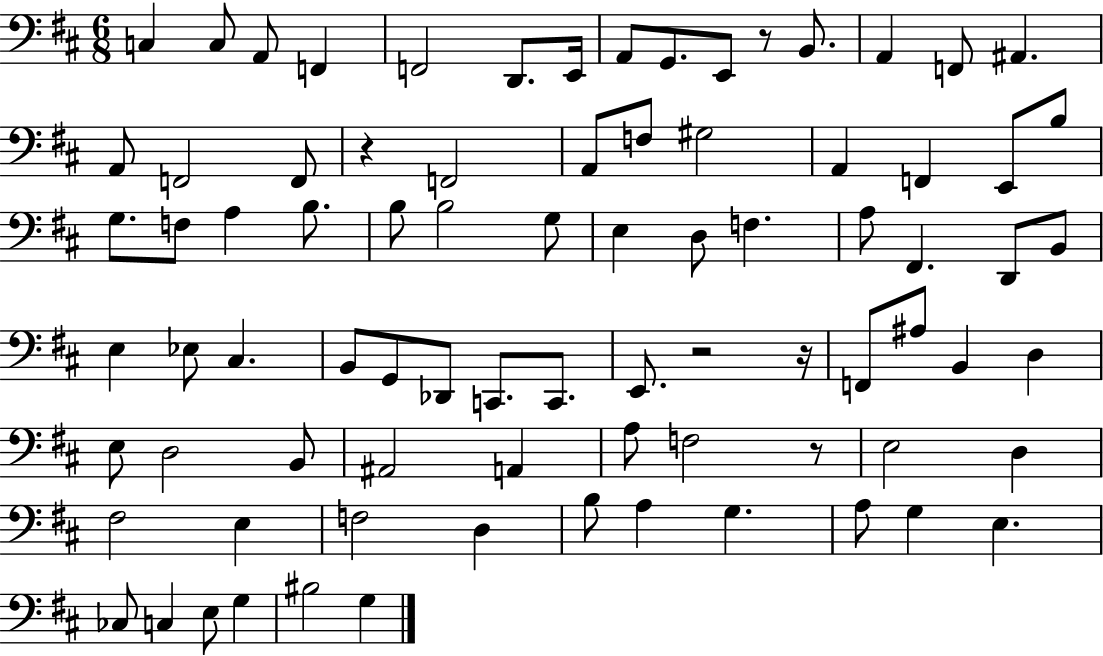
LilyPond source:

{
  \clef bass
  \numericTimeSignature
  \time 6/8
  \key d \major
  c4 c8 a,8 f,4 | f,2 d,8. e,16 | a,8 g,8. e,8 r8 b,8. | a,4 f,8 ais,4. | \break a,8 f,2 f,8 | r4 f,2 | a,8 f8 gis2 | a,4 f,4 e,8 b8 | \break g8. f8 a4 b8. | b8 b2 g8 | e4 d8 f4. | a8 fis,4. d,8 b,8 | \break e4 ees8 cis4. | b,8 g,8 des,8 c,8. c,8. | e,8. r2 r16 | f,8 ais8 b,4 d4 | \break e8 d2 b,8 | ais,2 a,4 | a8 f2 r8 | e2 d4 | \break fis2 e4 | f2 d4 | b8 a4 g4. | a8 g4 e4. | \break ces8 c4 e8 g4 | bis2 g4 | \bar "|."
}